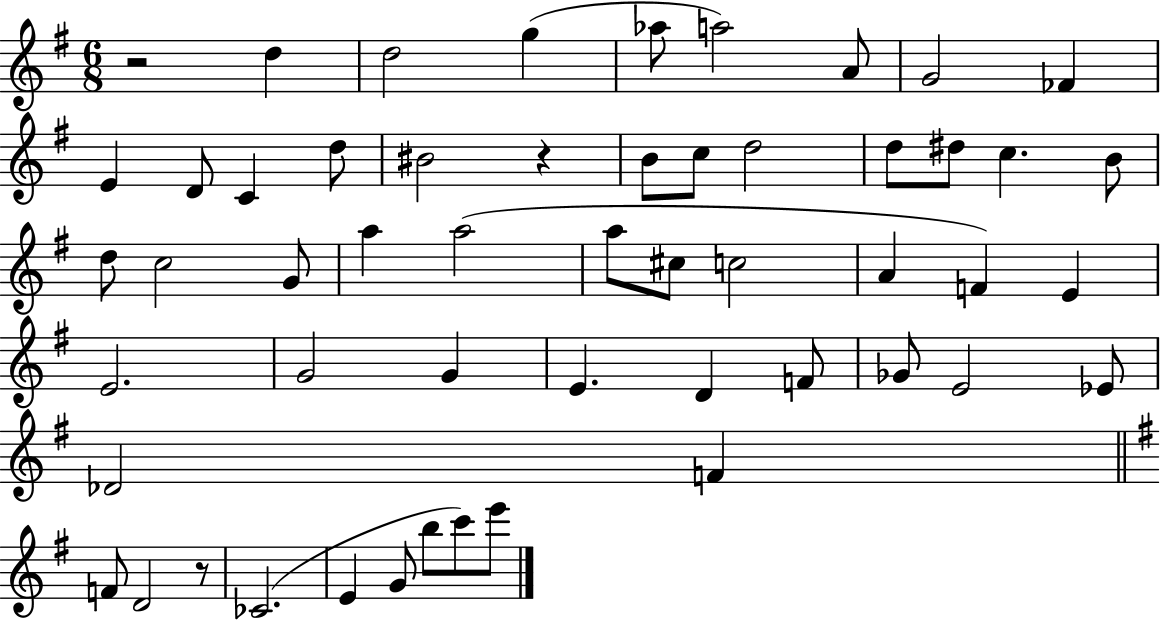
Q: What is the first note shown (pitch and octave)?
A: D5